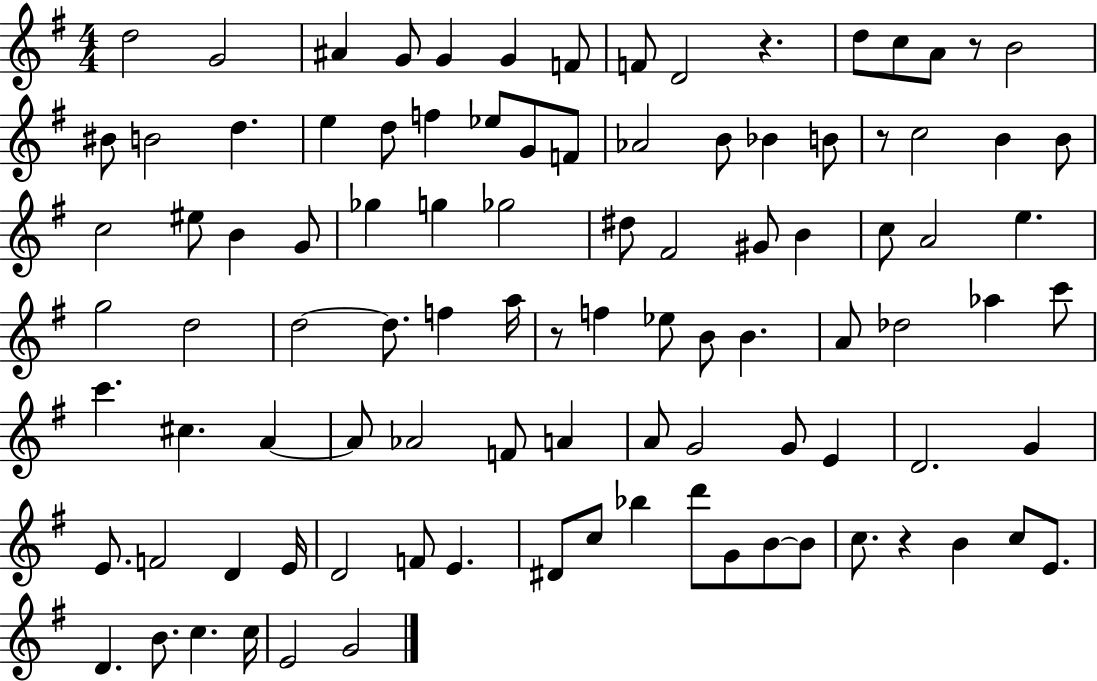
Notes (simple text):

D5/h G4/h A#4/q G4/e G4/q G4/q F4/e F4/e D4/h R/q. D5/e C5/e A4/e R/e B4/h B#4/e B4/h D5/q. E5/q D5/e F5/q Eb5/e G4/e F4/e Ab4/h B4/e Bb4/q B4/e R/e C5/h B4/q B4/e C5/h E#5/e B4/q G4/e Gb5/q G5/q Gb5/h D#5/e F#4/h G#4/e B4/q C5/e A4/h E5/q. G5/h D5/h D5/h D5/e. F5/q A5/s R/e F5/q Eb5/e B4/e B4/q. A4/e Db5/h Ab5/q C6/e C6/q. C#5/q. A4/q A4/e Ab4/h F4/e A4/q A4/e G4/h G4/e E4/q D4/h. G4/q E4/e. F4/h D4/q E4/s D4/h F4/e E4/q. D#4/e C5/e Bb5/q D6/e G4/e B4/e B4/e C5/e. R/q B4/q C5/e E4/e. D4/q. B4/e. C5/q. C5/s E4/h G4/h